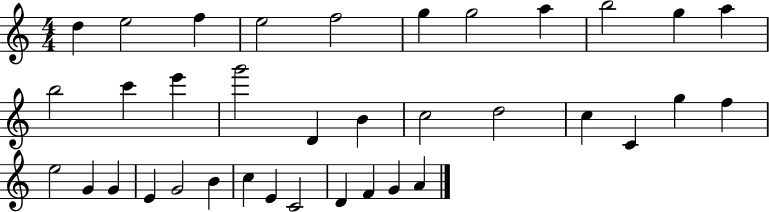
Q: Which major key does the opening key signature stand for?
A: C major